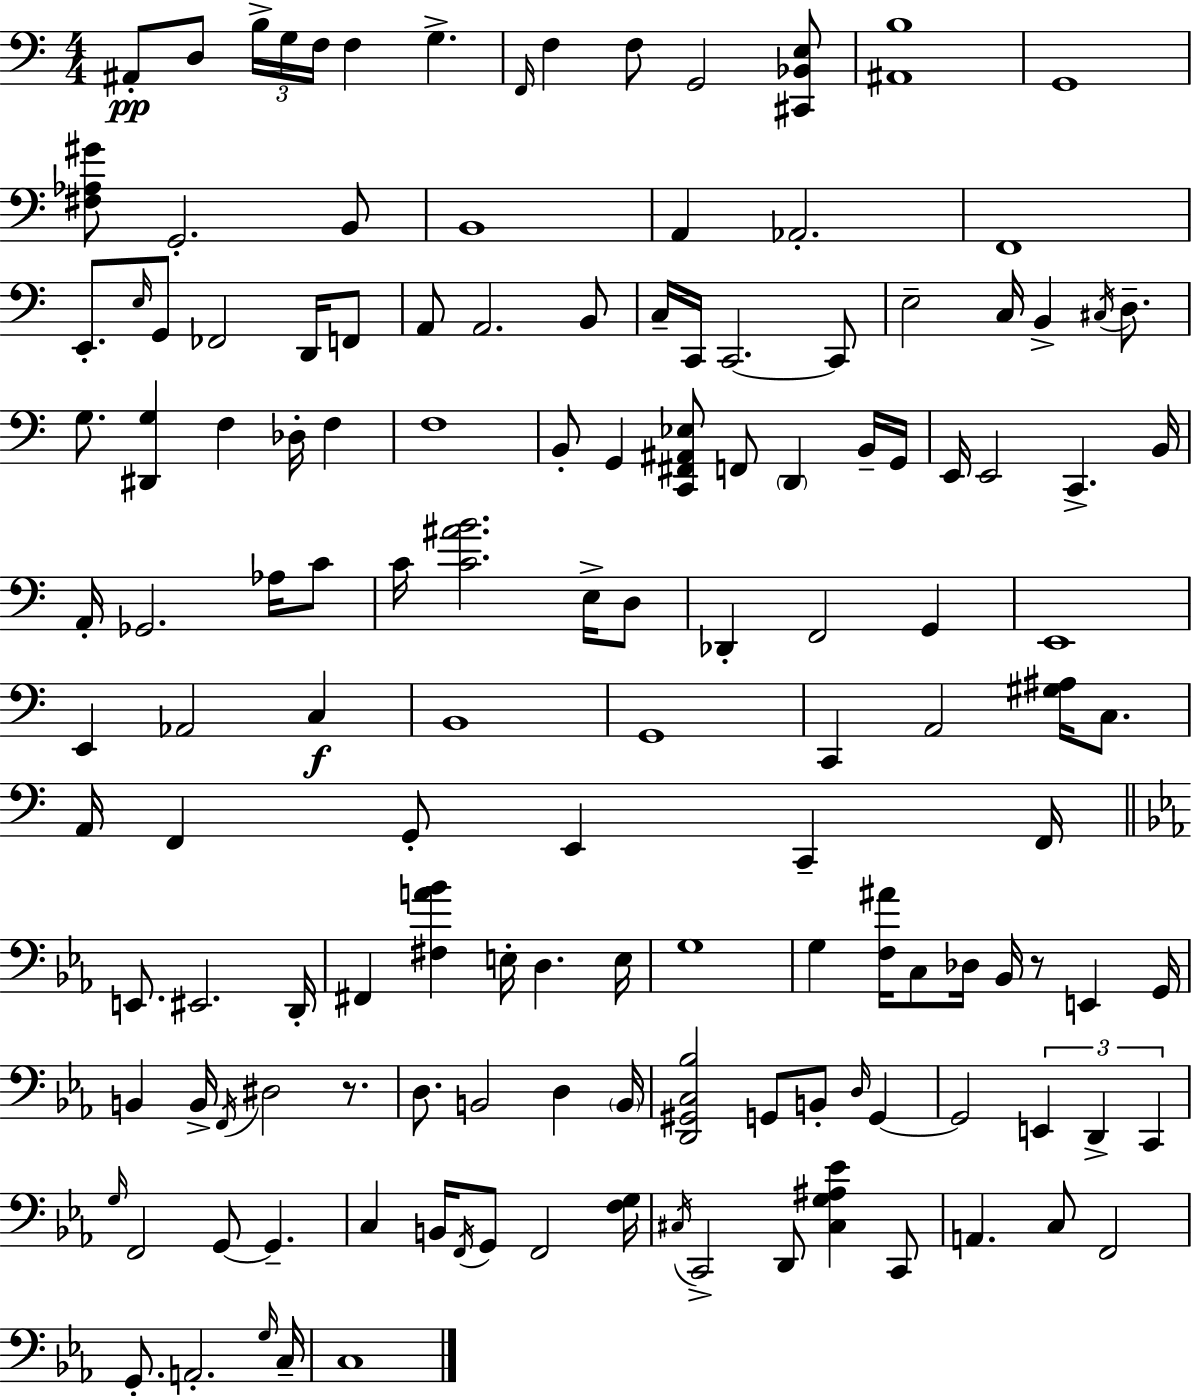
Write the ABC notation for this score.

X:1
T:
M:4/4
L:1/8
K:C clef=bass
!pp!.^A,, D, (3!accent!B,/2 G,/2 F,/2 F,2 !accent!G,3 | {F,,/2} F,2 F, G,,4 [^C,,_B,,E,] | [^A,,B,]8 | G,,8 |
[^F,_A,^G] .=G,,6 B,, | B,,8 | A,,2 ._A,,6 | F,,8 |
.E,,3/2 {E,/2} G,, _F,,4 D,,/2 =F,, | A,, A,,6 B,, | !tenuto!C,/2 C,,/2 C,,6- C,, | !tenuto!E,4 C,/2 !accent!B,,2 {/^C,/2} !tenuto!D,3/2 |
G,3/2 [^D,,G,]2 F,2 ._D,/2 F,2 | F,8 | .B,, G,,2 [C,,^F,,^A,,_E,] =F,, D,,2 !tenuto!B,,/2 G,,/2 | E,,/2 E,,4 !accent!C,,3 B,,/2 |
.A,,/2 _G,,6 _A,/2 C | C/2 [C^AB]6 !accent!E,/2 D, | ._D,,2 F,,4 G,,2 | E,,8 |
E,,2 _A,,4 !f!C,2 | B,,8 | G,,8 | C,,2 A,,4 [^G,^A,]/2 C,3/2 |
A,,/2 F,,2 .G,, E,,2 !tenuto!C,,2 F,,/2 ||
K:Eb clef=bass
=E,,3/2 ^E,,6 .D,,/2 | ^F,,2 [^F,=AB]2 .=E,/2 D,3 =E,/2 | G,8 | G,2 [F,^A]/2 C, _D,/2 B,,/2 z =E,,2 G,,/2 |
=B,,2 !accent!=B,,/2 {/F,,/2} ^D,4 z3/2 | D,3/2 =B,,4 D,2 =B,,/2 | [D,,^G,,C,B,]4 =G,, .=B,, {D,/2} =G,,2- | G,,4 (3=E,,2 !accent!D,,2 C,,2 |
{G,/2} F,,4 G,,- !tenuto!G,,3 | C,2 =B,,/2 {/F,,/2} G,, F,,4 [F,G,]/2 | {/^C,/2} !accent!=C,,4 D,, [^C,G,^A,E]2 =C,, | =A,,3 C, F,,4 |
.G,,3/2 .=A,,6 {G,/2} !tenuto!C,/2 | C,8 |]